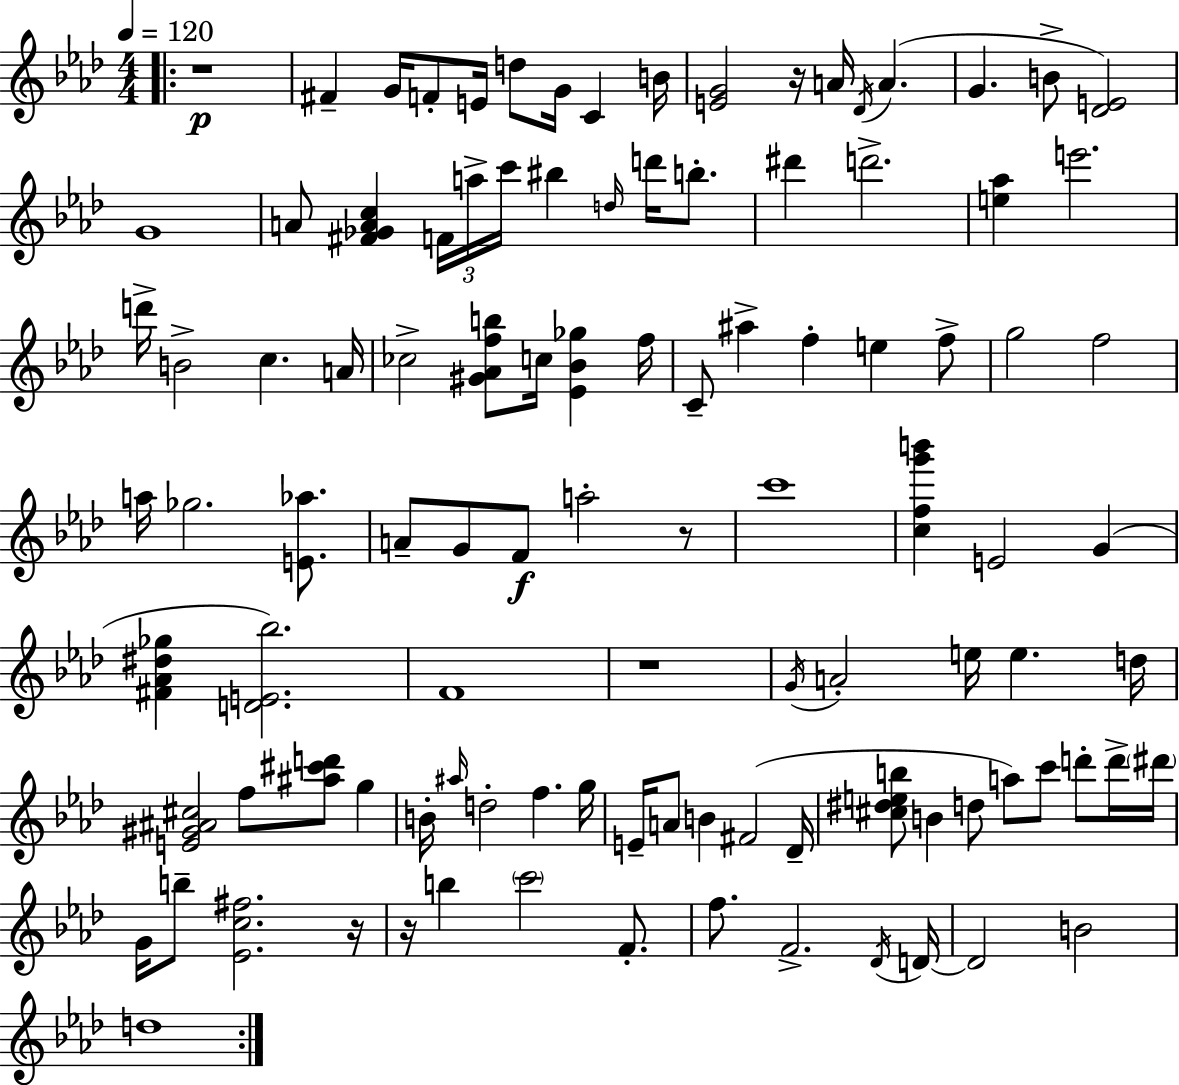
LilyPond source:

{
  \clef treble
  \numericTimeSignature
  \time 4/4
  \key f \minor
  \tempo 4 = 120
  \repeat volta 2 { \bar ".|:" r1\p | fis'4-- g'16 f'8-. e'16 d''8 g'16 c'4 b'16 | <e' g'>2 r16 a'16 \acciaccatura { des'16 } a'4.( | g'4. b'8-> <des' e'>2) | \break g'1 | a'8 <fis' ges' a' c''>4 \tuplet 3/2 { f'16 a''16-> c'''16 } bis''4 \grace { d''16 } d'''16 b''8.-. | dis'''4 d'''2.-> | <e'' aes''>4 e'''2. | \break d'''16-> b'2-> c''4. a'16 | ces''2-> <gis' aes' f'' b''>8 c''16 <ees' bes' ges''>4 f''16 | c'8-- ais''4-> f''4-. e''4 f''8-> | g''2 f''2 | \break a''16 ges''2. <e' aes''>8. | a'8-- g'8 f'8\f a''2-. r8 | c'''1 | <c'' f'' g''' b'''>4 e'2 g'4( | \break <fis' aes' dis'' ges''>4 <d' e' bes''>2.) | f'1 | r1 | \acciaccatura { g'16 } a'2-. e''16 e''4. d''16 | \break <e' gis' ais' cis''>2 f''8 <ais'' cis''' d'''>8 g''4 | b'16-. \grace { ais''16 } d''2-. f''4. g''16 | e'16-- a'8 b'4 fis'2( des'16-- | <cis'' dis'' e'' b''>8 b'4 d''8 a''8) c'''8 d'''8-. d'''16-> \parenthesize dis'''16 | \break g'16 b''8-- <ees' c'' fis''>2. r16 | r16 b''4 \parenthesize c'''2 f'8.-. | f''8. f'2.-> \acciaccatura { des'16 } d'16~ | d'2 b'2 | \break d''1 | }
}